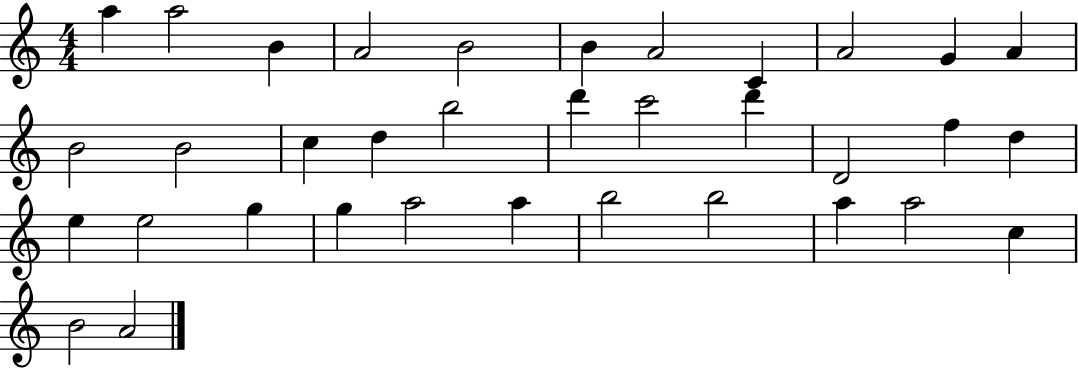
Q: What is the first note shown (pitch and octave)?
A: A5